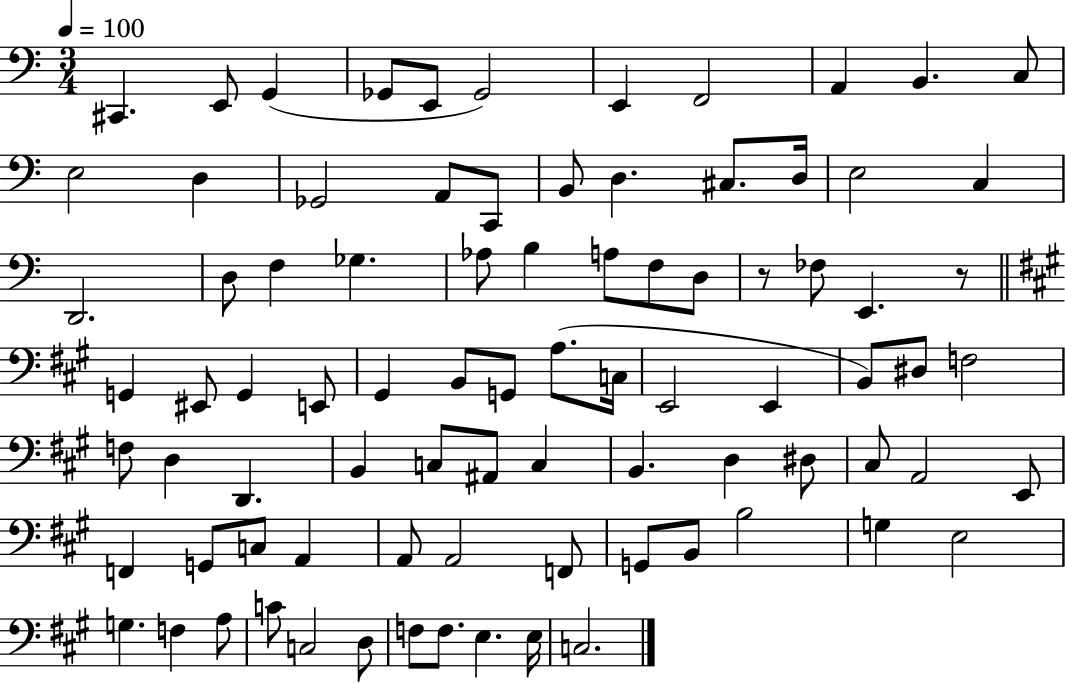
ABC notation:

X:1
T:
M:3/4
L:1/8
Q:1/4=100
K:C clef=bass
^C,,3 E,, (G,,2 | _G,, E,, _G,,4) | E,,2 F,,4 | A,,2 B,,3 C, |
E,4 D,2 | _G,,4 A,, C,, | B,, D,3 ^C,3/2 D,/2 | E,4 C,2 |
D,,6 | D, F,2 _G,3 | _A, B,2 =A, F, D, | z _F, E,,3 z ||
K:A clef=bass
=G,,2 ^E,, =G,,2 =E,, | G,,2 B,, =G,, (A,3/2 =C,/2 | E,,4 E,,2 | B,,) ^D, =F,4 |
=F, D,2 D,,3 | B,,2 =C, ^A,, =C,2 | B,,3 D,2 ^D, | C, A,,4 E,, |
=F,,2 =G,, =C, A,,2 | A,, A,,4 =F,, | =G,, B,, B,4 | =G,2 E,4 |
=G,3 =F,2 A, | =C =C,4 D, | =F, =F,3/2 E,3 E,/2 | =C,6 |]